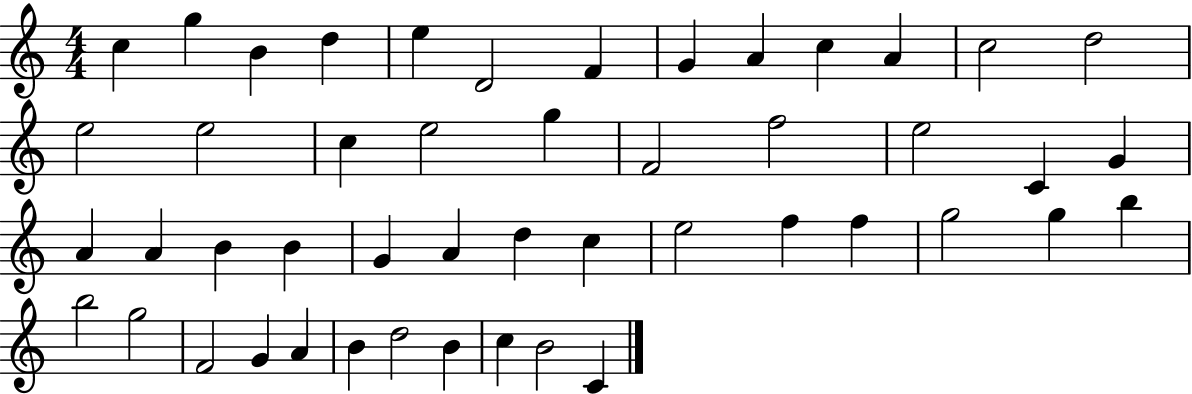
C5/q G5/q B4/q D5/q E5/q D4/h F4/q G4/q A4/q C5/q A4/q C5/h D5/h E5/h E5/h C5/q E5/h G5/q F4/h F5/h E5/h C4/q G4/q A4/q A4/q B4/q B4/q G4/q A4/q D5/q C5/q E5/h F5/q F5/q G5/h G5/q B5/q B5/h G5/h F4/h G4/q A4/q B4/q D5/h B4/q C5/q B4/h C4/q